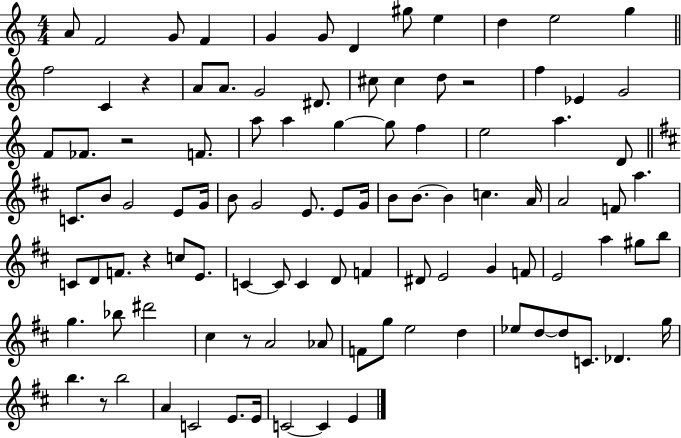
A4/e F4/h G4/e F4/q G4/q G4/e D4/q G#5/e E5/q D5/q E5/h G5/q F5/h C4/q R/q A4/e A4/e. G4/h D#4/e. C#5/e C#5/q D5/e R/h F5/q Eb4/q G4/h F4/e Fb4/e. R/h F4/e. A5/e A5/q G5/q G5/e F5/q E5/h A5/q. D4/e C4/e. B4/e G4/h E4/e G4/s B4/e G4/h E4/e. E4/e G4/s B4/e B4/e. B4/q C5/q. A4/s A4/h F4/e A5/q. C4/e D4/e F4/e. R/q C5/e E4/e. C4/q C4/e C4/q D4/e F4/q D#4/e E4/h G4/q F4/e E4/h A5/q G#5/e B5/e G5/q. Bb5/e D#6/h C#5/q R/e A4/h Ab4/e F4/e G5/e E5/h D5/q Eb5/e D5/e D5/e C4/e. Db4/q. G5/s B5/q. R/e B5/h A4/q C4/h E4/e. E4/s C4/h C4/q E4/q